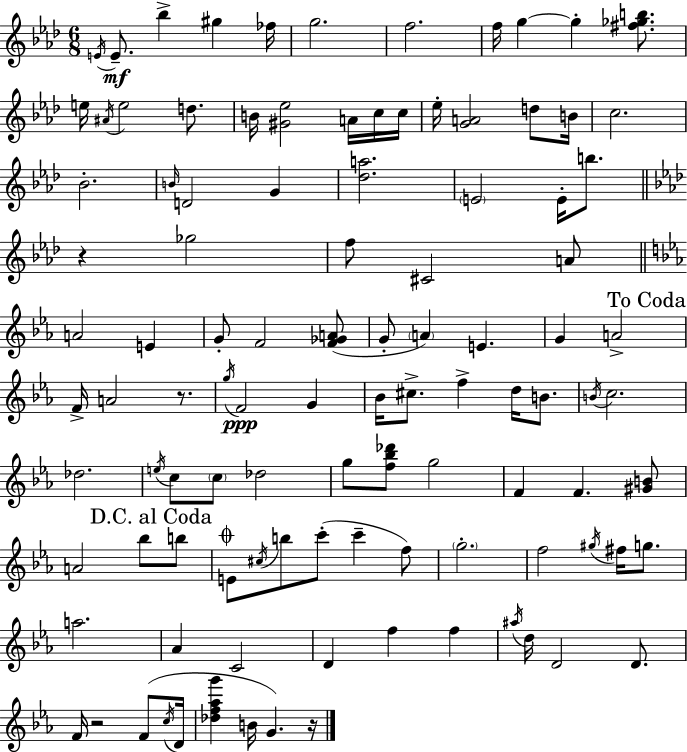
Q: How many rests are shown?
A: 4